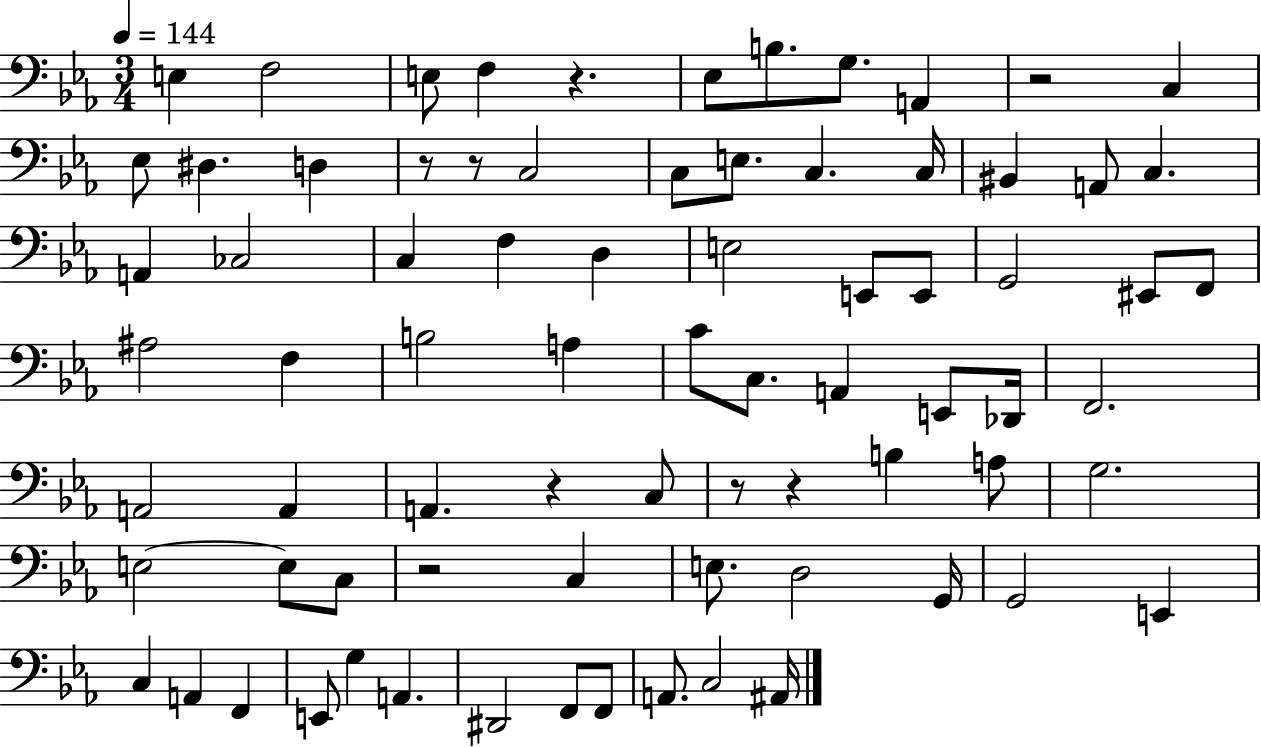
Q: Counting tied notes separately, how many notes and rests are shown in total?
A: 77